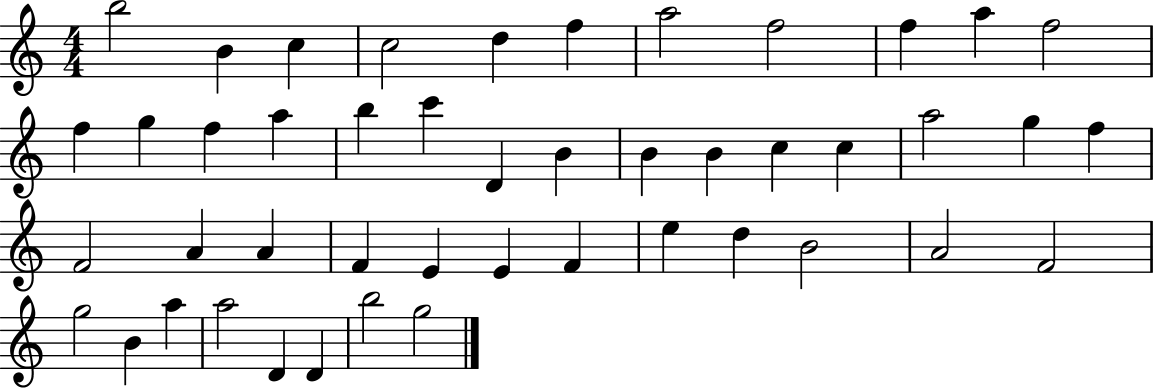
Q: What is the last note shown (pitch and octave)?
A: G5